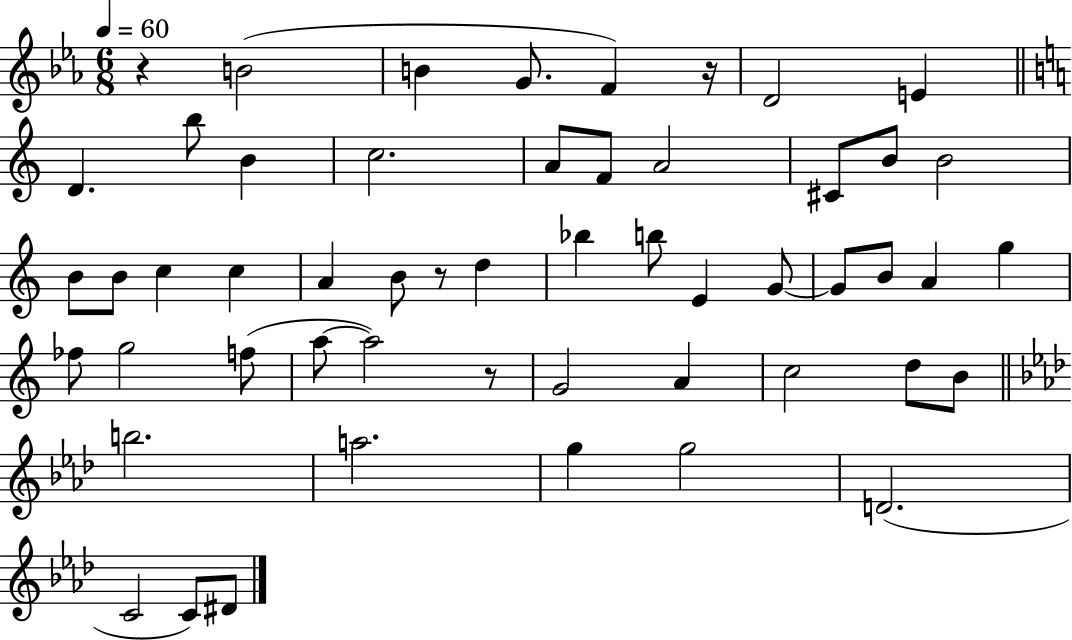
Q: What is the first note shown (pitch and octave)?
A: B4